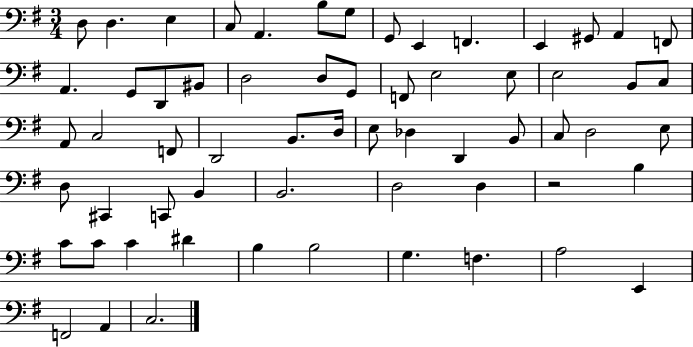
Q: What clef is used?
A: bass